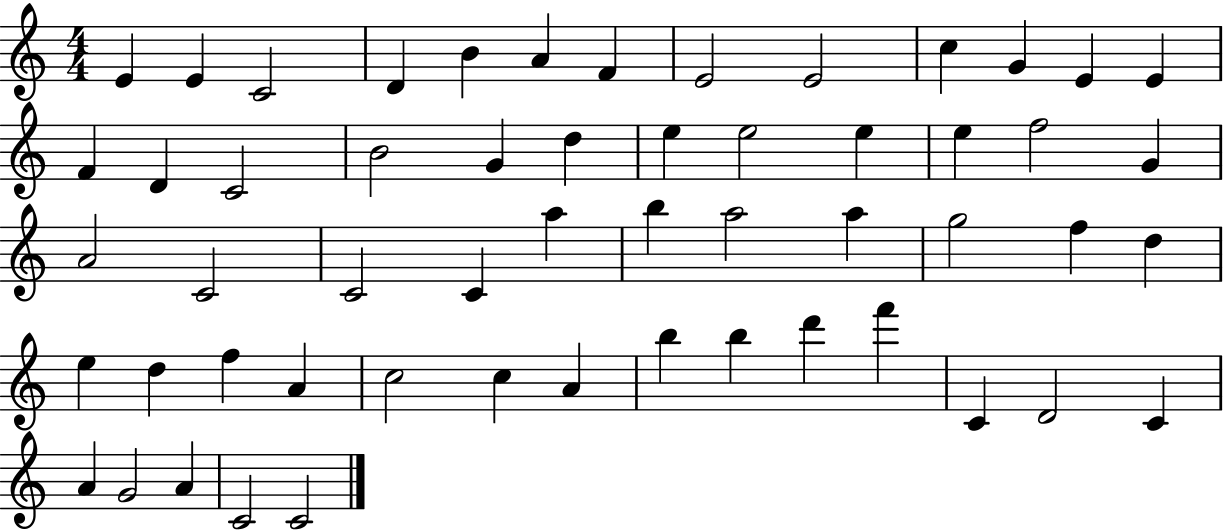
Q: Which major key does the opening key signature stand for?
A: C major